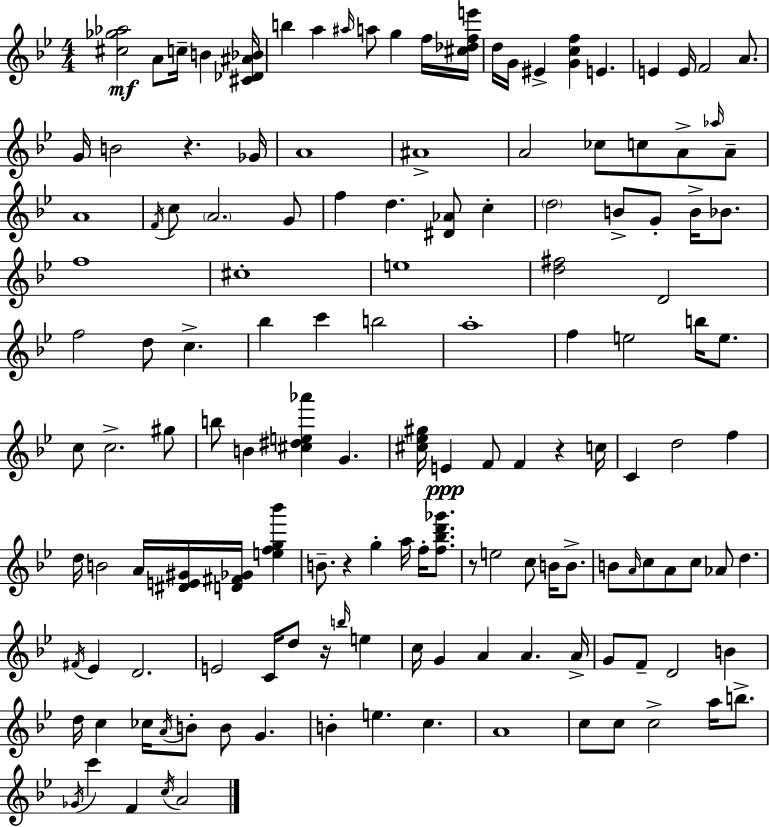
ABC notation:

X:1
T:
M:4/4
L:1/8
K:Gm
!mf![^c_g_a]4 =A !tenuto!=c/2 =B2 [^C_D^A_B]/2 | =b2 a2 {^a/2} =a g2 f/2 [^c_df=e']/2 | d/2 G/2 !accent!^E2 [Gcf]2 =E3 | =E2 =E/2 F4 A3/2 |
G/2 =B4 z3 _G/2 | A8 | !accent!^A8 | A4 _c =c !accent!A {_a/2} !tenuto!=A |
A8 | {/F/2} c A6 G | f2 d3 [^D_A] .c2 | d4 !accent!=B .G !accent!=B/2 _B3/2 |
f8 | .^c8 | =e8 | [d^f]4 D4 |
f4 d !accent!c3 | b2 c'2 =b4 | .a8 | f2 =e4 =b/2 =e3/2 |
c !accent!c6 ^g | =b =B2 [^c^d=e_a']2 G3 | [^ce^g]/2 !ppp!=E2 F F2 z2 =c/2 | C2 d4 f2 |
d/2 =B4 A/2 [^D=E^G]/2 [=D^F_G]/2 [=e=f=g_b']2 | !tenuto!=B3/2 z2 .g2 a/2 .f/2 [f_bd'_g']3/2 | z =e4 c =B/2 !accent!=B3/2 | =B {A/2} c A c _A d3 |
{/^F/2} E2 D6 | =E4 C/2 d z/2 {=b/2} =e2 | c/2 G2 A2 A3 !accent!A/2 | G !tenuto!F D4 =B2 |
d/2 c2 _c/2 {/A/2} .=B =B G3 | .=B2 =e3 c3 | A8 | c c !accent!c4 a/2 !accent!=b3/2 |
{/_G/2} c'2 F2 {/c/2} A4 |]